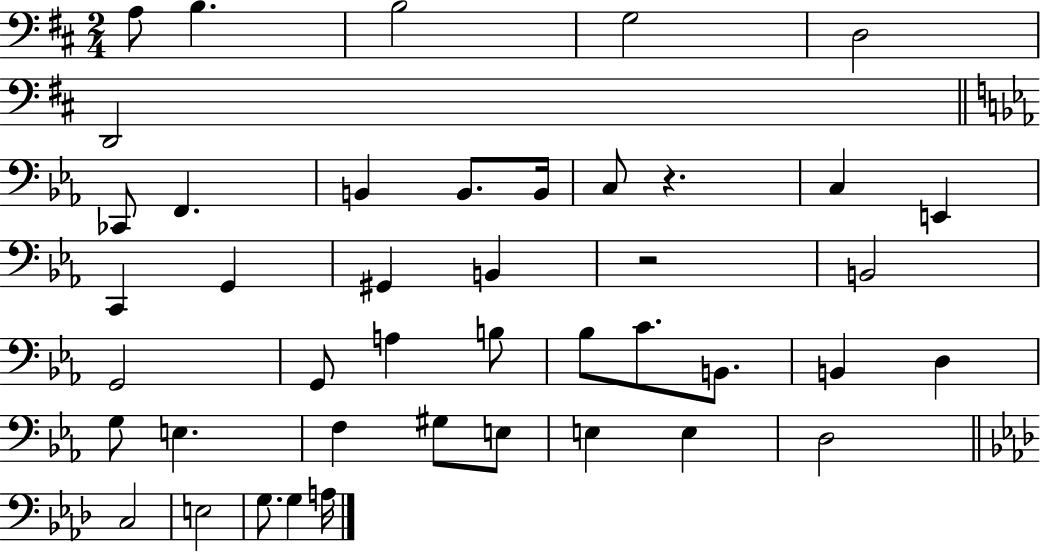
A3/e B3/q. B3/h G3/h D3/h D2/h Cb2/e F2/q. B2/q B2/e. B2/s C3/e R/q. C3/q E2/q C2/q G2/q G#2/q B2/q R/h B2/h G2/h G2/e A3/q B3/e Bb3/e C4/e. B2/e. B2/q D3/q G3/e E3/q. F3/q G#3/e E3/e E3/q E3/q D3/h C3/h E3/h G3/e. G3/q A3/s